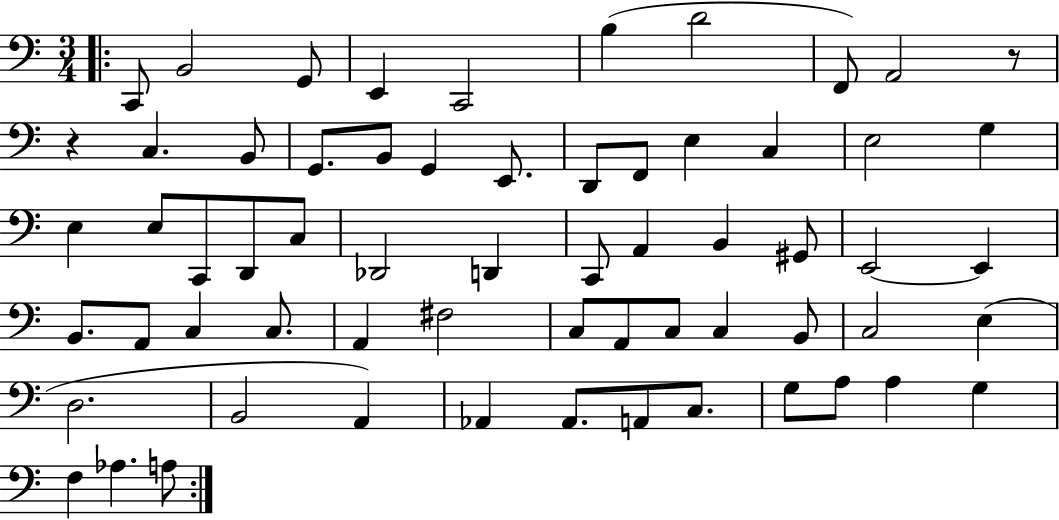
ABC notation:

X:1
T:
M:3/4
L:1/8
K:C clef=bass
|: C,, B,,4 G,, | E,,2 C,,4 | (B,2 D4 | F,,) A,,4 z |
z2 C,3 B,, | G,,3/2 B,, G,,2 E,,3/2 | D,, F,, E,2 C,2 | E,4 G,2 |
E,2 E, C,, D,, C, | _D,,4 =D,,2 | C,, A,,2 B,,2 ^G,, | E,,4- E,,2 |
B,,3/2 A,, C,2 C,3/2 | A,,2 ^F,4 | C, A,, C, C,2 B,, | C,4 (E,2 |
D,6 | B,,4 A,,2) | _A,,2 _A,,3/2 =A,, C,3/2 | G, A, A,2 G,2 |
F,2 _A,3 =A, :|